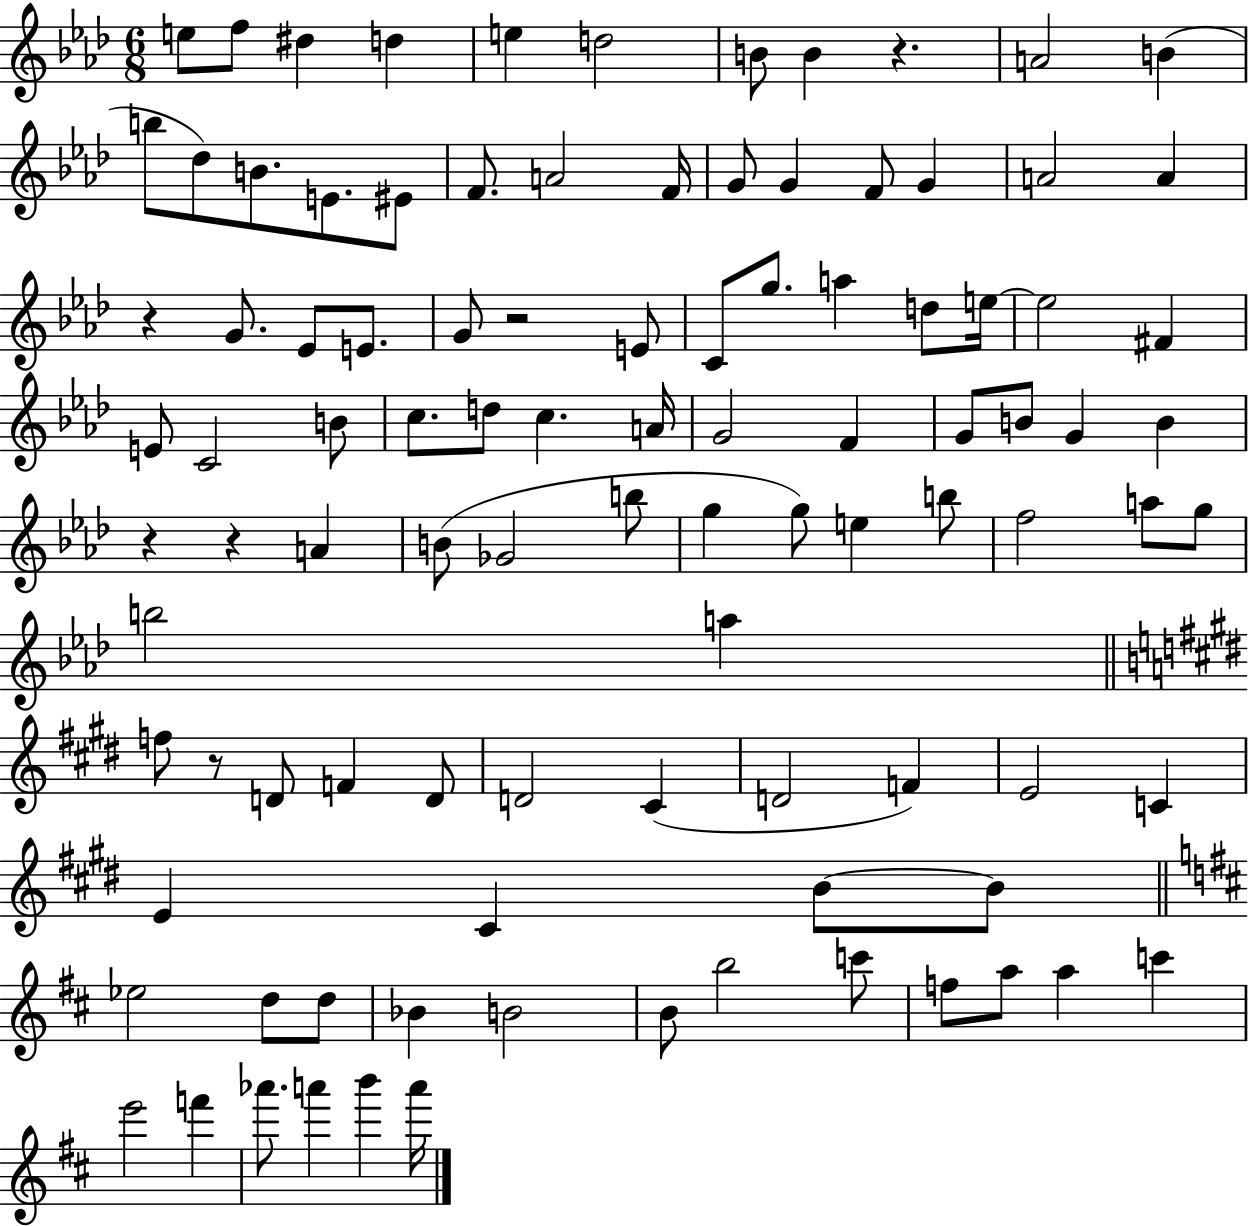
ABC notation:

X:1
T:
M:6/8
L:1/8
K:Ab
=e f ^d2 =d2 | =e2 =d4 | =B =B2 z3 | =A4 (=B2 |
=b d) =B3/2 =E3/2 ^E | F3/2 =A4 F/2 | G G2 F G2 | =A4 =A2 |
z2 G3/2 E =E3/2 | G z4 =E | C g3/2 =a2 =d =e/2- | =e4 ^F2 |
=E C4 =B | c3/2 =d c3 =A/2 | G4 F2 | G =B G2 =B2 |
z2 z2 =A2 | (=B _G4 =b | g2 g) =e2 =b | f4 =a g |
=b4 =a2 ||
K:E
=f z =D =F2 =D | =D4 (C2 | =D4 =F2) | E4 =C2 |
E2 C2 B- B ||
K:D
_e4 d d | _B2 =B4 | B b4 =c' | =f a a2 =c'2 |
e'4 =f'2 | _a'3/2 =a'2 b'2 =a'/2 |]